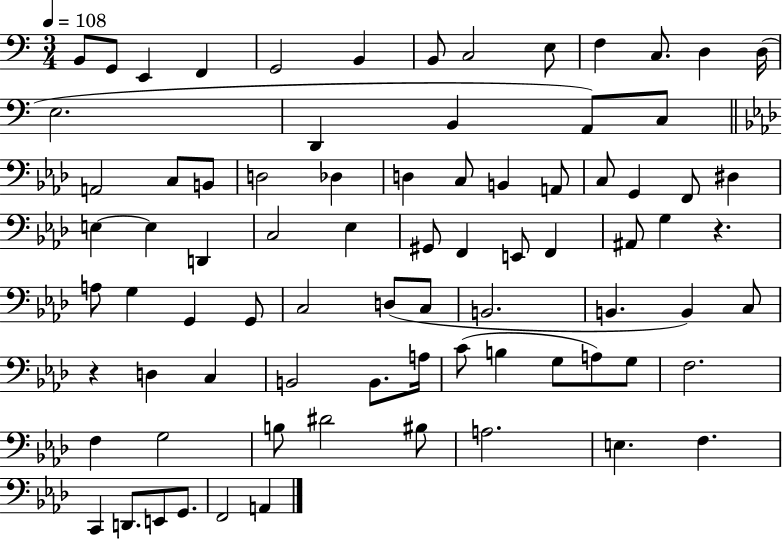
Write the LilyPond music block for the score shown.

{
  \clef bass
  \numericTimeSignature
  \time 3/4
  \key c \major
  \tempo 4 = 108
  b,8 g,8 e,4 f,4 | g,2 b,4 | b,8 c2 e8 | f4 c8. d4 d16( | \break e2. | d,4 b,4 a,8) c8 | \bar "||" \break \key aes \major a,2 c8 b,8 | d2 des4 | d4 c8 b,4 a,8 | c8 g,4 f,8 dis4 | \break e4~ e4 d,4 | c2 ees4 | gis,8 f,4 e,8 f,4 | ais,8 g4 r4. | \break a8 g4 g,4 g,8 | c2 d8( c8 | b,2. | b,4. b,4) c8 | \break r4 d4 c4 | b,2 b,8. a16 | c'8( b4 g8 a8) g8 | f2. | \break f4 g2 | b8 dis'2 bis8 | a2. | e4. f4. | \break c,4 d,8. e,8 g,8. | f,2 a,4 | \bar "|."
}